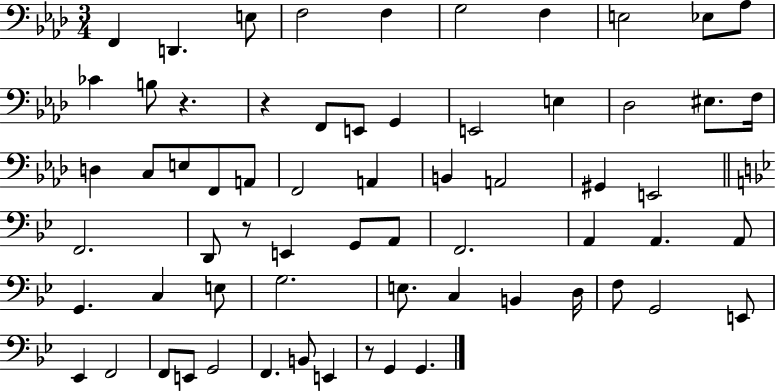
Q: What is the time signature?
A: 3/4